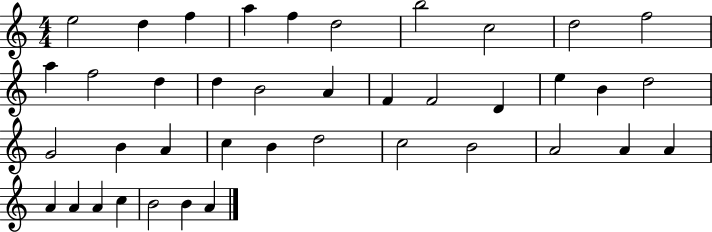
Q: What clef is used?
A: treble